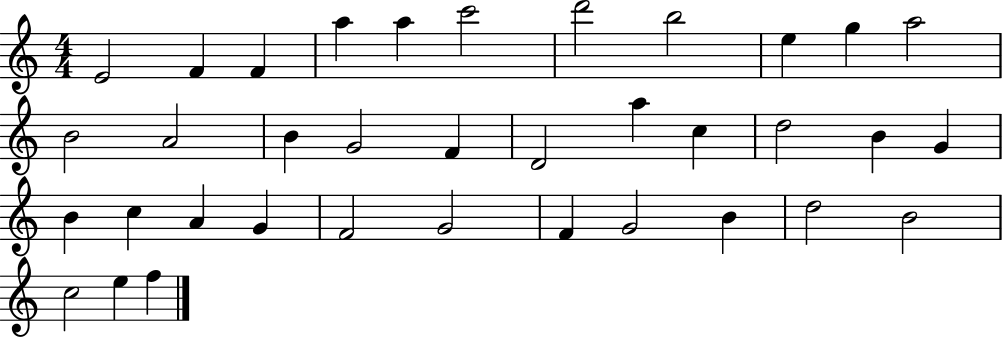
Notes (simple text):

E4/h F4/q F4/q A5/q A5/q C6/h D6/h B5/h E5/q G5/q A5/h B4/h A4/h B4/q G4/h F4/q D4/h A5/q C5/q D5/h B4/q G4/q B4/q C5/q A4/q G4/q F4/h G4/h F4/q G4/h B4/q D5/h B4/h C5/h E5/q F5/q